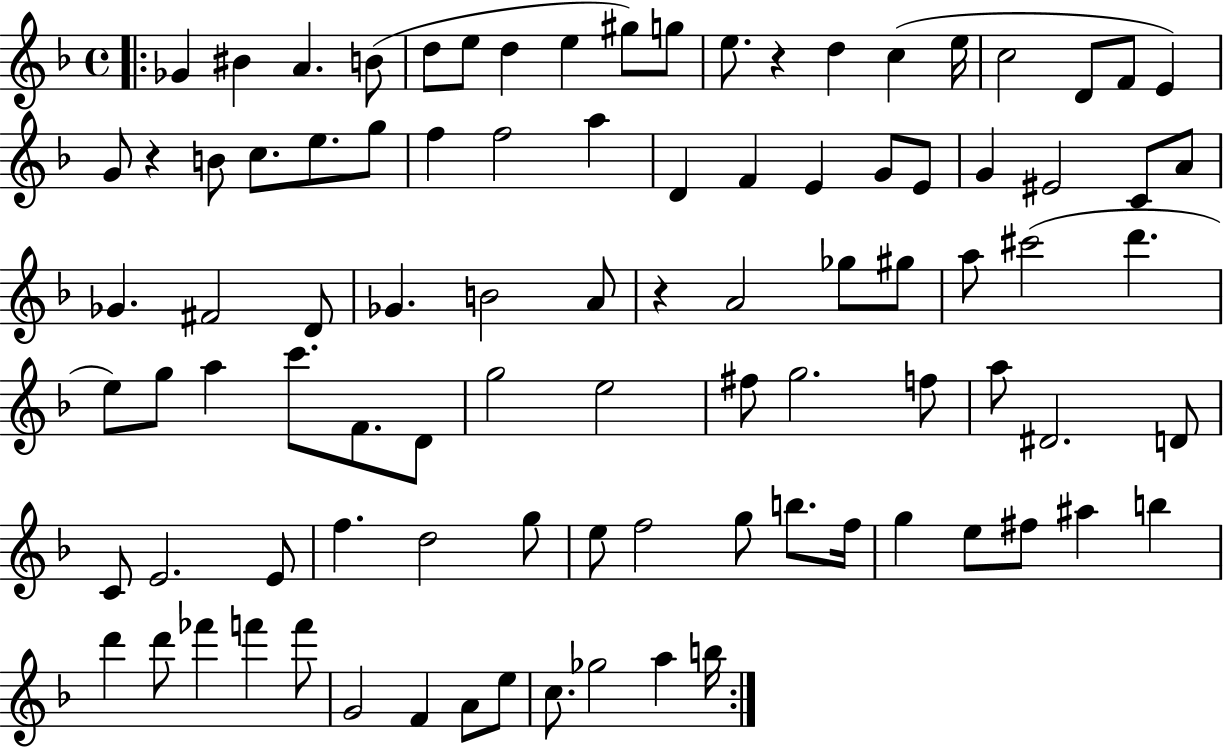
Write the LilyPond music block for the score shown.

{
  \clef treble
  \time 4/4
  \defaultTimeSignature
  \key f \major
  \repeat volta 2 { \bar ".|:" ges'4 bis'4 a'4. b'8( | d''8 e''8 d''4 e''4 gis''8) g''8 | e''8. r4 d''4 c''4( e''16 | c''2 d'8 f'8 e'4) | \break g'8 r4 b'8 c''8. e''8. g''8 | f''4 f''2 a''4 | d'4 f'4 e'4 g'8 e'8 | g'4 eis'2 c'8 a'8 | \break ges'4. fis'2 d'8 | ges'4. b'2 a'8 | r4 a'2 ges''8 gis''8 | a''8 cis'''2( d'''4. | \break e''8) g''8 a''4 c'''8. f'8. d'8 | g''2 e''2 | fis''8 g''2. f''8 | a''8 dis'2. d'8 | \break c'8 e'2. e'8 | f''4. d''2 g''8 | e''8 f''2 g''8 b''8. f''16 | g''4 e''8 fis''8 ais''4 b''4 | \break d'''4 d'''8 fes'''4 f'''4 f'''8 | g'2 f'4 a'8 e''8 | c''8. ges''2 a''4 b''16 | }
}